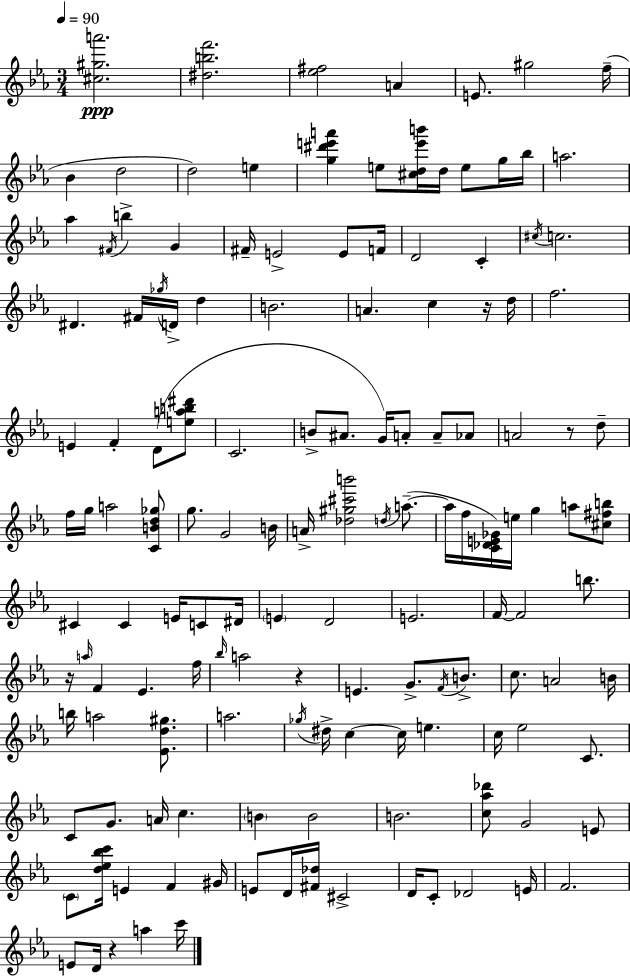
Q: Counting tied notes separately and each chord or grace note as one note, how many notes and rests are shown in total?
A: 141